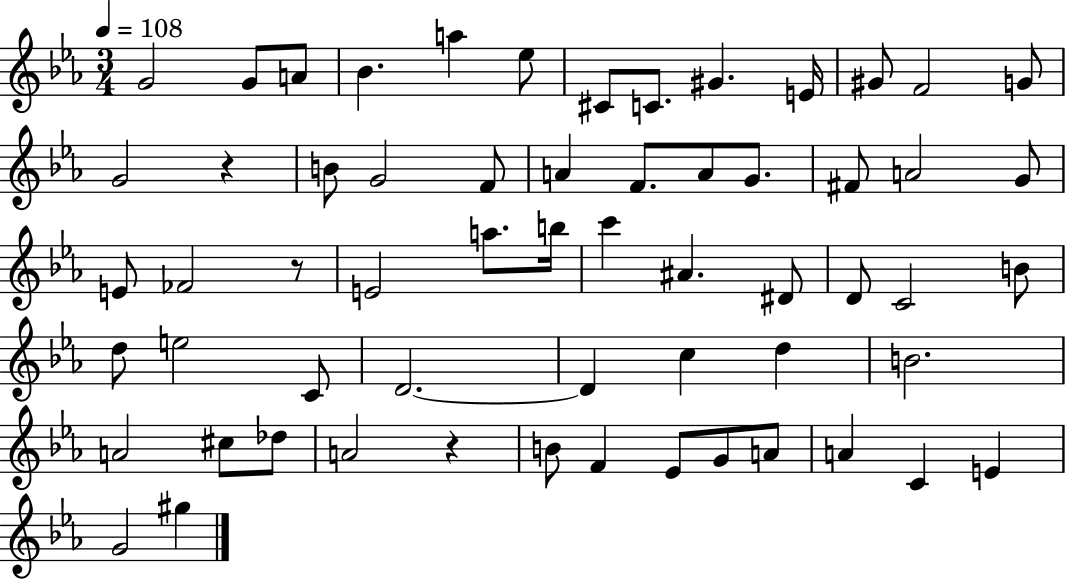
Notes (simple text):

G4/h G4/e A4/e Bb4/q. A5/q Eb5/e C#4/e C4/e. G#4/q. E4/s G#4/e F4/h G4/e G4/h R/q B4/e G4/h F4/e A4/q F4/e. A4/e G4/e. F#4/e A4/h G4/e E4/e Fb4/h R/e E4/h A5/e. B5/s C6/q A#4/q. D#4/e D4/e C4/h B4/e D5/e E5/h C4/e D4/h. D4/q C5/q D5/q B4/h. A4/h C#5/e Db5/e A4/h R/q B4/e F4/q Eb4/e G4/e A4/e A4/q C4/q E4/q G4/h G#5/q